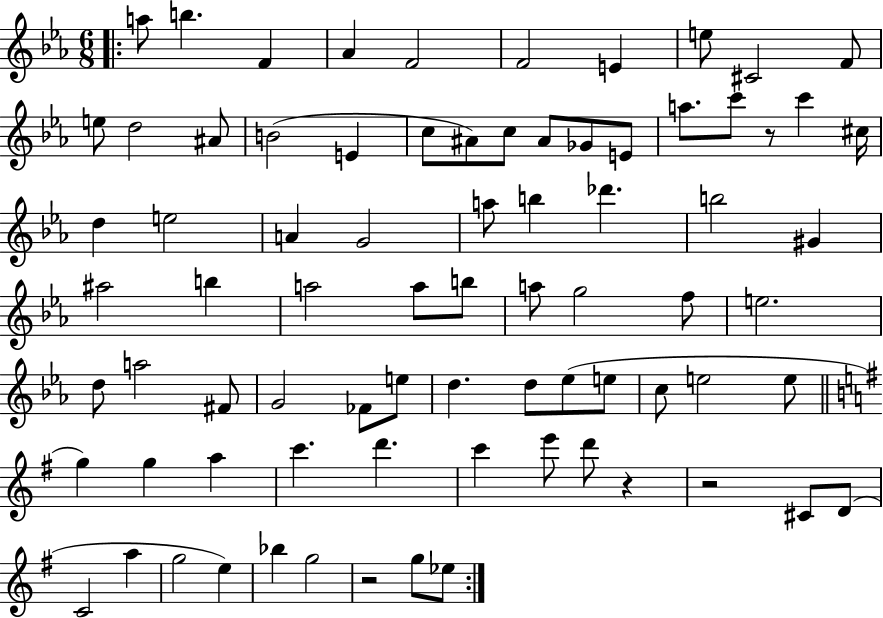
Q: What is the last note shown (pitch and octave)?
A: Eb5